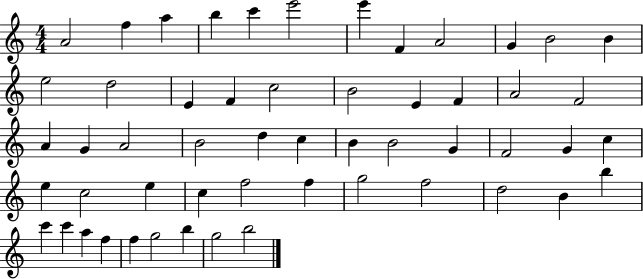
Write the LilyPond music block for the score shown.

{
  \clef treble
  \numericTimeSignature
  \time 4/4
  \key c \major
  a'2 f''4 a''4 | b''4 c'''4 e'''2 | e'''4 f'4 a'2 | g'4 b'2 b'4 | \break e''2 d''2 | e'4 f'4 c''2 | b'2 e'4 f'4 | a'2 f'2 | \break a'4 g'4 a'2 | b'2 d''4 c''4 | b'4 b'2 g'4 | f'2 g'4 c''4 | \break e''4 c''2 e''4 | c''4 f''2 f''4 | g''2 f''2 | d''2 b'4 b''4 | \break c'''4 c'''4 a''4 f''4 | f''4 g''2 b''4 | g''2 b''2 | \bar "|."
}